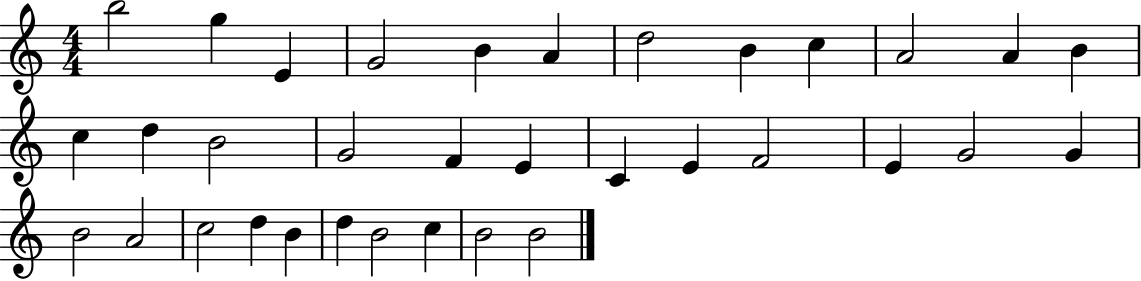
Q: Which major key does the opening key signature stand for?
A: C major